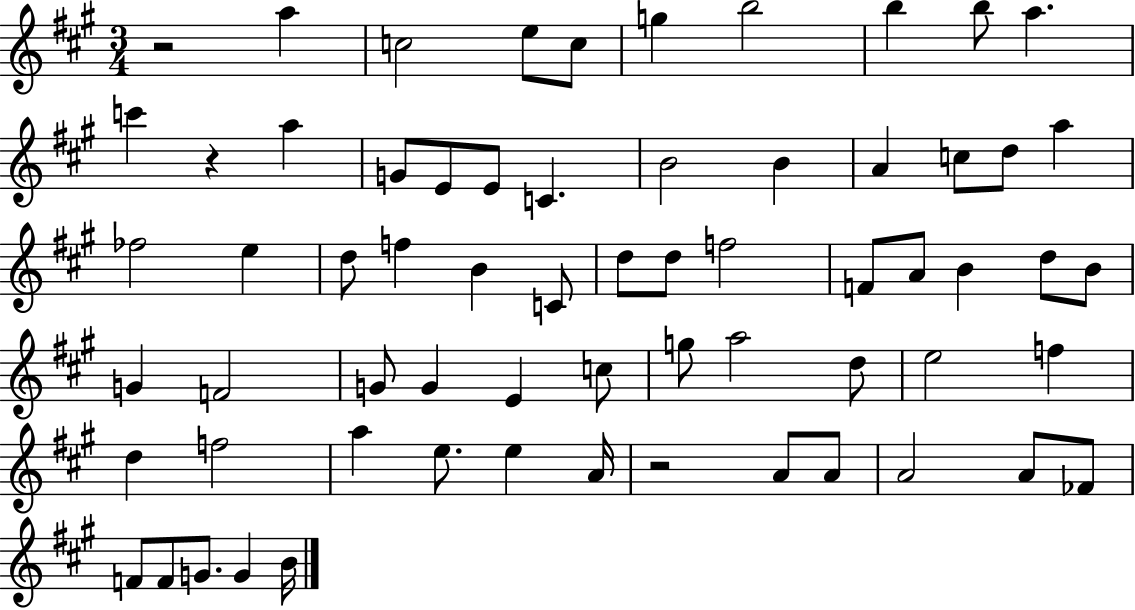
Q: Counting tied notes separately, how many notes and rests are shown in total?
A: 65